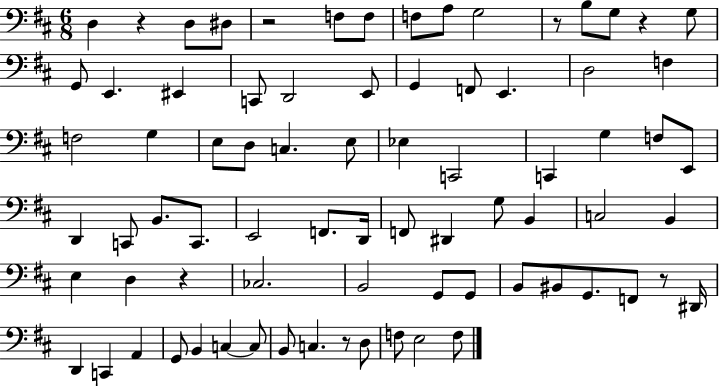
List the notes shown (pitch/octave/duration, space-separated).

D3/q R/q D3/e D#3/e R/h F3/e F3/e F3/e A3/e G3/h R/e B3/e G3/e R/q G3/e G2/e E2/q. E#2/q C2/e D2/h E2/e G2/q F2/e E2/q. D3/h F3/q F3/h G3/q E3/e D3/e C3/q. E3/e Eb3/q C2/h C2/q G3/q F3/e E2/e D2/q C2/e B2/e. C2/e. E2/h F2/e. D2/s F2/e D#2/q G3/e B2/q C3/h B2/q E3/q D3/q R/q Cb3/h. B2/h G2/e G2/e B2/e B#2/e G2/e. F2/e R/e D#2/s D2/q C2/q A2/q G2/e B2/q C3/q C3/e B2/e C3/q. R/e D3/e F3/e E3/h F3/e